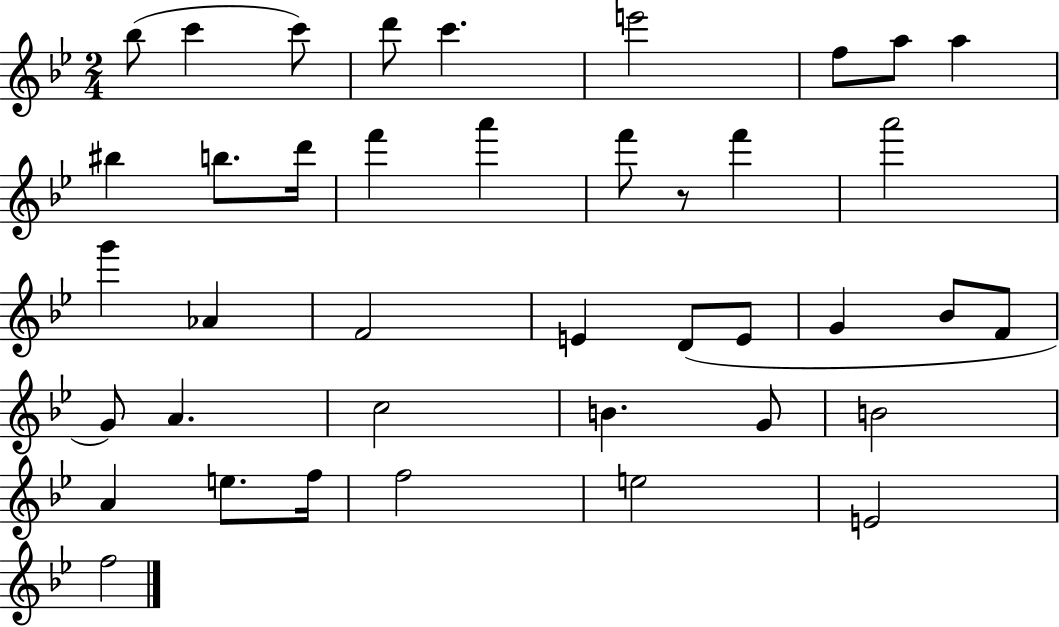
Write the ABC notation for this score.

X:1
T:
M:2/4
L:1/8
K:Bb
(b c'2 c') | d' c'3 | =e'4 | f a a2 |
^b2 =b3/2 d'/2 | f'2 a'2 | f' z f'2 | a'4 |
g'2 _A2 | F4 | =E2 (D =E | G2 B F |
G) A3 | c4 | =B3 G | =B4 |
A2 =e3/2 f/2 | f4 | =e4 | =E4 |
f4 |]